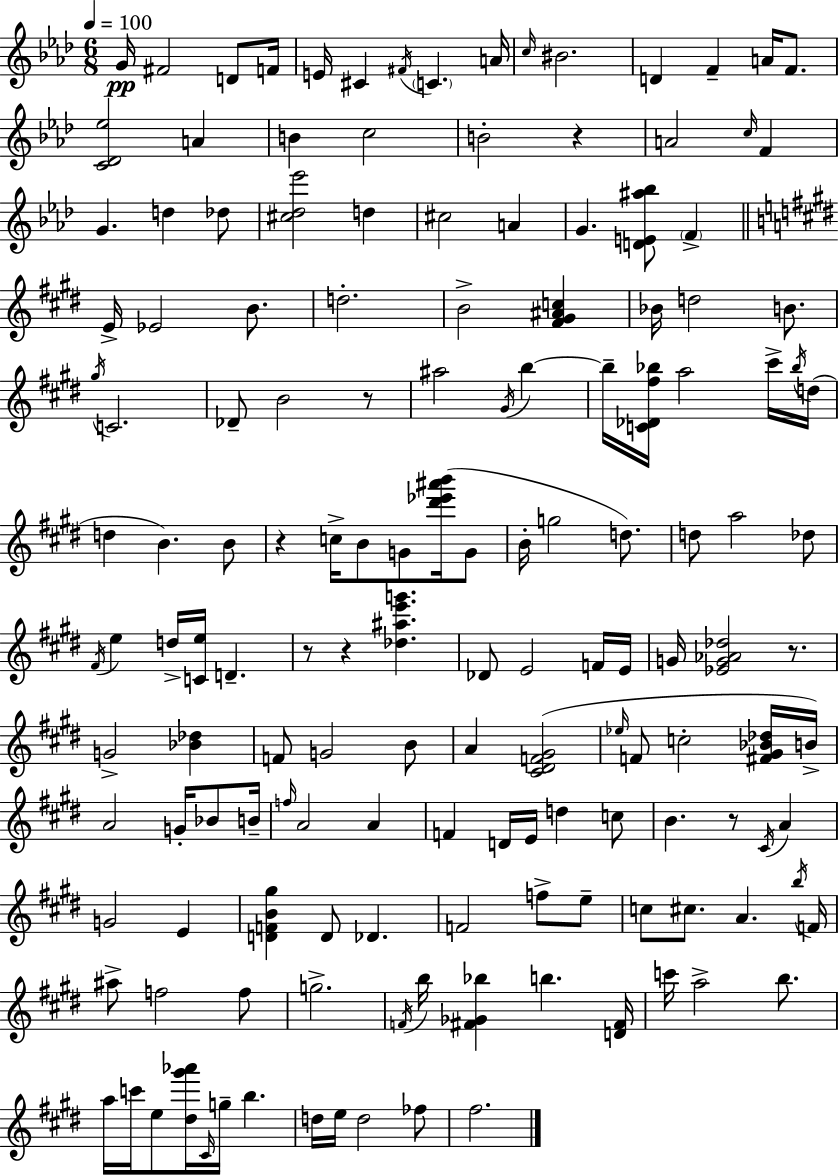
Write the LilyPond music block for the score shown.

{
  \clef treble
  \numericTimeSignature
  \time 6/8
  \key f \minor
  \tempo 4 = 100
  g'16\pp fis'2 d'8 f'16 | e'16 cis'4 \acciaccatura { fis'16 } \parenthesize c'4. a'16 | \grace { c''16 } bis'2. | d'4 f'4-- a'16 f'8. | \break <c' des' ees''>2 a'4 | b'4 c''2 | b'2-. r4 | a'2 \grace { c''16 } f'4 | \break g'4. d''4 des''8 | <cis'' des'' ees'''>2 d''4 | cis''2 a'4 | g'4. <d' e' ais'' bes''>8 \parenthesize f'4-> | \break \bar "||" \break \key e \major e'16-> ees'2 b'8. | d''2.-. | b'2-> <fis' gis' ais' c''>4 | bes'16 d''2 b'8. | \break \acciaccatura { gis''16 } c'2. | des'8-- b'2 r8 | ais''2 \acciaccatura { gis'16 } b''4~ | b''16-- <c' des' fis'' bes''>16 a''2 cis'''16-> \acciaccatura { bes''16 }( d''16 | \break d''4 b'4.) b'8 | r4 c''16-> b'8 g'8 <dis''' ees''' ais''' b'''>16( g'8 | b'16-. g''2 d''8.) | d''8 a''2 des''8 | \break \acciaccatura { fis'16 } e''4 d''16-> <c' e''>16 d'4.-- | r8 r4 <des'' ais'' e''' g'''>4. | des'8 e'2 f'16 e'16 | g'16 <ees' g' aes' des''>2 r8. | \break g'2-> <bes' des''>4 | f'8 g'2 b'8 | a'4 <cis' dis' f' gis'>2( | \grace { ees''16 } f'8 c''2-. <fis' gis' bes' des''>16 b'16->) | \break a'2 g'16-. bes'8 b'16-- | \grace { f''16 } a'2 a'4 | f'4 d'16 e'16 d''4 c''8 | b'4. r8 \acciaccatura { cis'16 } a'4 | \break g'2 e'4 | <d' f' b' gis''>4 d'8 des'4. | f'2 f''8-> e''8-- | c''8 cis''8. a'4. \acciaccatura { b''16 } f'16 | \break ais''8-> f''2 f''8 | g''2.-> | \acciaccatura { f'16 } b''16 <fis' ges' bes''>4 b''4. <d' fis'>16 | c'''16 a''2-> b''8. | \break a''16 c'''16 e''8 <dis'' gis''' aes'''>16 \grace { cis'16 } g''16-- b''4. | d''16 e''16 d''2 fes''8 | fis''2. | \bar "|."
}